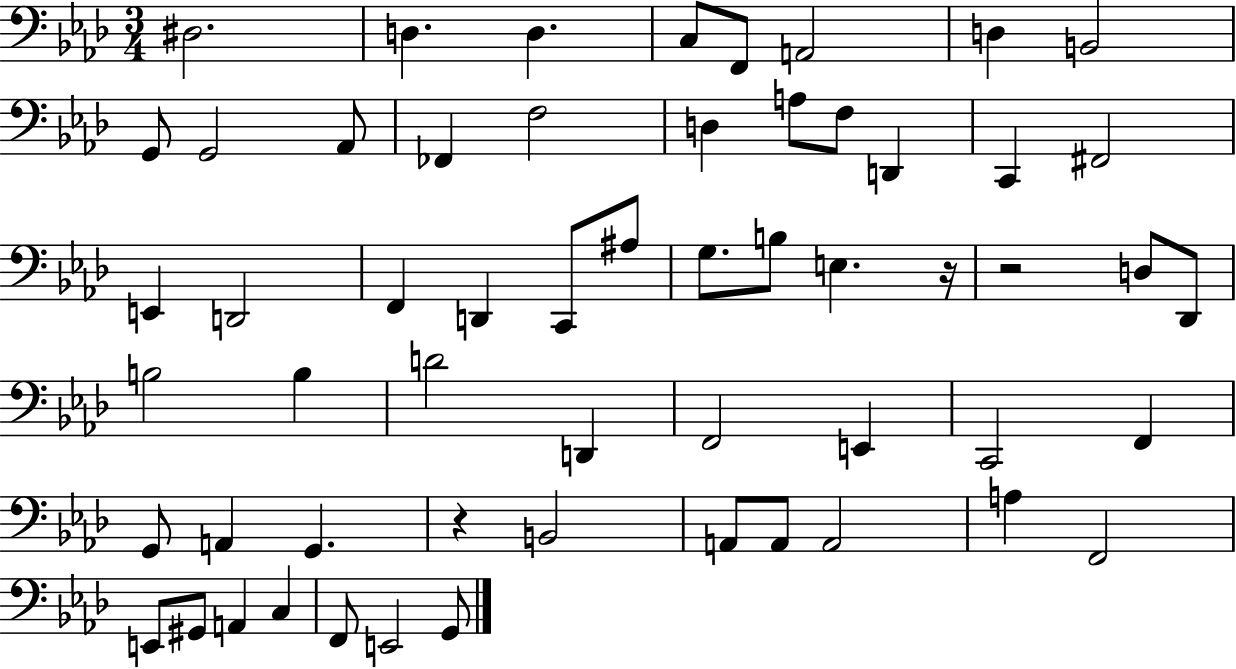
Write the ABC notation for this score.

X:1
T:
M:3/4
L:1/8
K:Ab clef=bass
^D,6 | =D,3 =D,3 | C, F,, =A,,4 | =D,2 =B,,4 |
G,, G,,4 A,, | _F,,2 =F,4 | =D,2 =A, F, =D,,2 | C,,2 ^F,,4 |
=E,,2 =D,,4 | F,,2 =D,,2 C,, ^A, | G,3/2 =B, =E,3 z/2 | z4 =D, _D,, |
=B,4 =B,2 | =D4 =D,,2 | F,,4 =E,,2 | C,,4 F,,2 |
G,, =A,,2 G,,3 | z2 =B,,4 | =A,, =A,, =A,,4 | =A,2 F,,4 |
=E,, ^G,, =A,,2 C,2 | F,, =E,,4 G,, |]